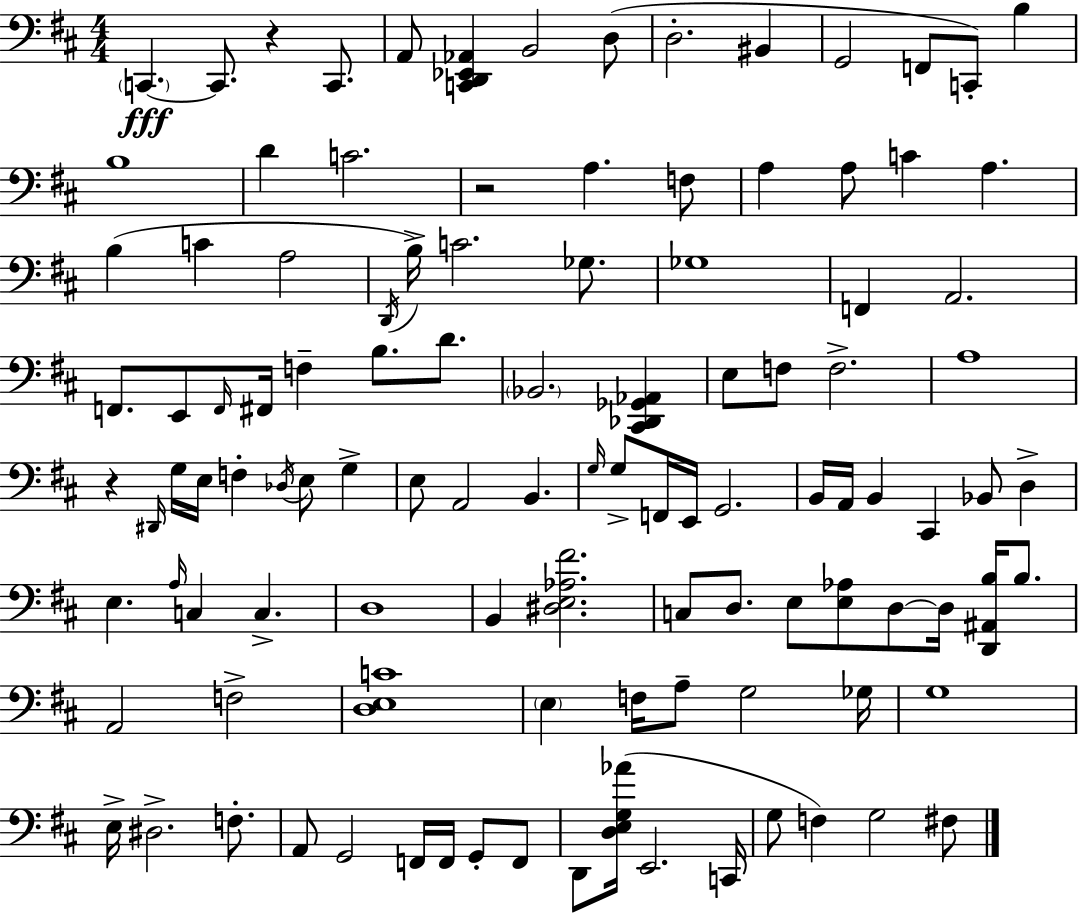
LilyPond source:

{
  \clef bass
  \numericTimeSignature
  \time 4/4
  \key d \major
  \parenthesize c,4.~\fff c,8. r4 c,8. | a,8 <c, d, ees, aes,>4 b,2 d8( | d2.-. bis,4 | g,2 f,8 c,8-.) b4 | \break b1 | d'4 c'2. | r2 a4. f8 | a4 a8 c'4 a4. | \break b4( c'4 a2 | \acciaccatura { d,16 }) b16-> c'2. ges8. | ges1 | f,4 a,2. | \break f,8. e,8 \grace { f,16 } fis,16 f4-- b8. d'8. | \parenthesize bes,2. <cis, des, ges, aes,>4 | e8 f8 f2.-> | a1 | \break r4 \grace { dis,16 } g16 e16 f4-. \acciaccatura { des16 } e8 g4-> | e8 a,2 b,4. | \grace { g16 } g8-> f,16 e,16 g,2. | b,16 a,16 b,4 cis,4 bes,8 d4-> | \break e4. \grace { a16 } c4 c4.-> | d1 | b,4 <dis e aes fis'>2. | c8 d8. e8 <e aes>8 d8~ d16 <d, ais, b>16 b8. | \break a,2 f2-> | <d e c'>1 | \parenthesize e4 f16 a8-- g2 ges16 | g1 | \break e16-> dis2.-> f8.-. | a,8 g,2 f,16 f,16 g,8-. f,8 | d,8 <d e g aes'>16( e,2. c,16 | g8 f4) g2 fis8 | \break \bar "|."
}